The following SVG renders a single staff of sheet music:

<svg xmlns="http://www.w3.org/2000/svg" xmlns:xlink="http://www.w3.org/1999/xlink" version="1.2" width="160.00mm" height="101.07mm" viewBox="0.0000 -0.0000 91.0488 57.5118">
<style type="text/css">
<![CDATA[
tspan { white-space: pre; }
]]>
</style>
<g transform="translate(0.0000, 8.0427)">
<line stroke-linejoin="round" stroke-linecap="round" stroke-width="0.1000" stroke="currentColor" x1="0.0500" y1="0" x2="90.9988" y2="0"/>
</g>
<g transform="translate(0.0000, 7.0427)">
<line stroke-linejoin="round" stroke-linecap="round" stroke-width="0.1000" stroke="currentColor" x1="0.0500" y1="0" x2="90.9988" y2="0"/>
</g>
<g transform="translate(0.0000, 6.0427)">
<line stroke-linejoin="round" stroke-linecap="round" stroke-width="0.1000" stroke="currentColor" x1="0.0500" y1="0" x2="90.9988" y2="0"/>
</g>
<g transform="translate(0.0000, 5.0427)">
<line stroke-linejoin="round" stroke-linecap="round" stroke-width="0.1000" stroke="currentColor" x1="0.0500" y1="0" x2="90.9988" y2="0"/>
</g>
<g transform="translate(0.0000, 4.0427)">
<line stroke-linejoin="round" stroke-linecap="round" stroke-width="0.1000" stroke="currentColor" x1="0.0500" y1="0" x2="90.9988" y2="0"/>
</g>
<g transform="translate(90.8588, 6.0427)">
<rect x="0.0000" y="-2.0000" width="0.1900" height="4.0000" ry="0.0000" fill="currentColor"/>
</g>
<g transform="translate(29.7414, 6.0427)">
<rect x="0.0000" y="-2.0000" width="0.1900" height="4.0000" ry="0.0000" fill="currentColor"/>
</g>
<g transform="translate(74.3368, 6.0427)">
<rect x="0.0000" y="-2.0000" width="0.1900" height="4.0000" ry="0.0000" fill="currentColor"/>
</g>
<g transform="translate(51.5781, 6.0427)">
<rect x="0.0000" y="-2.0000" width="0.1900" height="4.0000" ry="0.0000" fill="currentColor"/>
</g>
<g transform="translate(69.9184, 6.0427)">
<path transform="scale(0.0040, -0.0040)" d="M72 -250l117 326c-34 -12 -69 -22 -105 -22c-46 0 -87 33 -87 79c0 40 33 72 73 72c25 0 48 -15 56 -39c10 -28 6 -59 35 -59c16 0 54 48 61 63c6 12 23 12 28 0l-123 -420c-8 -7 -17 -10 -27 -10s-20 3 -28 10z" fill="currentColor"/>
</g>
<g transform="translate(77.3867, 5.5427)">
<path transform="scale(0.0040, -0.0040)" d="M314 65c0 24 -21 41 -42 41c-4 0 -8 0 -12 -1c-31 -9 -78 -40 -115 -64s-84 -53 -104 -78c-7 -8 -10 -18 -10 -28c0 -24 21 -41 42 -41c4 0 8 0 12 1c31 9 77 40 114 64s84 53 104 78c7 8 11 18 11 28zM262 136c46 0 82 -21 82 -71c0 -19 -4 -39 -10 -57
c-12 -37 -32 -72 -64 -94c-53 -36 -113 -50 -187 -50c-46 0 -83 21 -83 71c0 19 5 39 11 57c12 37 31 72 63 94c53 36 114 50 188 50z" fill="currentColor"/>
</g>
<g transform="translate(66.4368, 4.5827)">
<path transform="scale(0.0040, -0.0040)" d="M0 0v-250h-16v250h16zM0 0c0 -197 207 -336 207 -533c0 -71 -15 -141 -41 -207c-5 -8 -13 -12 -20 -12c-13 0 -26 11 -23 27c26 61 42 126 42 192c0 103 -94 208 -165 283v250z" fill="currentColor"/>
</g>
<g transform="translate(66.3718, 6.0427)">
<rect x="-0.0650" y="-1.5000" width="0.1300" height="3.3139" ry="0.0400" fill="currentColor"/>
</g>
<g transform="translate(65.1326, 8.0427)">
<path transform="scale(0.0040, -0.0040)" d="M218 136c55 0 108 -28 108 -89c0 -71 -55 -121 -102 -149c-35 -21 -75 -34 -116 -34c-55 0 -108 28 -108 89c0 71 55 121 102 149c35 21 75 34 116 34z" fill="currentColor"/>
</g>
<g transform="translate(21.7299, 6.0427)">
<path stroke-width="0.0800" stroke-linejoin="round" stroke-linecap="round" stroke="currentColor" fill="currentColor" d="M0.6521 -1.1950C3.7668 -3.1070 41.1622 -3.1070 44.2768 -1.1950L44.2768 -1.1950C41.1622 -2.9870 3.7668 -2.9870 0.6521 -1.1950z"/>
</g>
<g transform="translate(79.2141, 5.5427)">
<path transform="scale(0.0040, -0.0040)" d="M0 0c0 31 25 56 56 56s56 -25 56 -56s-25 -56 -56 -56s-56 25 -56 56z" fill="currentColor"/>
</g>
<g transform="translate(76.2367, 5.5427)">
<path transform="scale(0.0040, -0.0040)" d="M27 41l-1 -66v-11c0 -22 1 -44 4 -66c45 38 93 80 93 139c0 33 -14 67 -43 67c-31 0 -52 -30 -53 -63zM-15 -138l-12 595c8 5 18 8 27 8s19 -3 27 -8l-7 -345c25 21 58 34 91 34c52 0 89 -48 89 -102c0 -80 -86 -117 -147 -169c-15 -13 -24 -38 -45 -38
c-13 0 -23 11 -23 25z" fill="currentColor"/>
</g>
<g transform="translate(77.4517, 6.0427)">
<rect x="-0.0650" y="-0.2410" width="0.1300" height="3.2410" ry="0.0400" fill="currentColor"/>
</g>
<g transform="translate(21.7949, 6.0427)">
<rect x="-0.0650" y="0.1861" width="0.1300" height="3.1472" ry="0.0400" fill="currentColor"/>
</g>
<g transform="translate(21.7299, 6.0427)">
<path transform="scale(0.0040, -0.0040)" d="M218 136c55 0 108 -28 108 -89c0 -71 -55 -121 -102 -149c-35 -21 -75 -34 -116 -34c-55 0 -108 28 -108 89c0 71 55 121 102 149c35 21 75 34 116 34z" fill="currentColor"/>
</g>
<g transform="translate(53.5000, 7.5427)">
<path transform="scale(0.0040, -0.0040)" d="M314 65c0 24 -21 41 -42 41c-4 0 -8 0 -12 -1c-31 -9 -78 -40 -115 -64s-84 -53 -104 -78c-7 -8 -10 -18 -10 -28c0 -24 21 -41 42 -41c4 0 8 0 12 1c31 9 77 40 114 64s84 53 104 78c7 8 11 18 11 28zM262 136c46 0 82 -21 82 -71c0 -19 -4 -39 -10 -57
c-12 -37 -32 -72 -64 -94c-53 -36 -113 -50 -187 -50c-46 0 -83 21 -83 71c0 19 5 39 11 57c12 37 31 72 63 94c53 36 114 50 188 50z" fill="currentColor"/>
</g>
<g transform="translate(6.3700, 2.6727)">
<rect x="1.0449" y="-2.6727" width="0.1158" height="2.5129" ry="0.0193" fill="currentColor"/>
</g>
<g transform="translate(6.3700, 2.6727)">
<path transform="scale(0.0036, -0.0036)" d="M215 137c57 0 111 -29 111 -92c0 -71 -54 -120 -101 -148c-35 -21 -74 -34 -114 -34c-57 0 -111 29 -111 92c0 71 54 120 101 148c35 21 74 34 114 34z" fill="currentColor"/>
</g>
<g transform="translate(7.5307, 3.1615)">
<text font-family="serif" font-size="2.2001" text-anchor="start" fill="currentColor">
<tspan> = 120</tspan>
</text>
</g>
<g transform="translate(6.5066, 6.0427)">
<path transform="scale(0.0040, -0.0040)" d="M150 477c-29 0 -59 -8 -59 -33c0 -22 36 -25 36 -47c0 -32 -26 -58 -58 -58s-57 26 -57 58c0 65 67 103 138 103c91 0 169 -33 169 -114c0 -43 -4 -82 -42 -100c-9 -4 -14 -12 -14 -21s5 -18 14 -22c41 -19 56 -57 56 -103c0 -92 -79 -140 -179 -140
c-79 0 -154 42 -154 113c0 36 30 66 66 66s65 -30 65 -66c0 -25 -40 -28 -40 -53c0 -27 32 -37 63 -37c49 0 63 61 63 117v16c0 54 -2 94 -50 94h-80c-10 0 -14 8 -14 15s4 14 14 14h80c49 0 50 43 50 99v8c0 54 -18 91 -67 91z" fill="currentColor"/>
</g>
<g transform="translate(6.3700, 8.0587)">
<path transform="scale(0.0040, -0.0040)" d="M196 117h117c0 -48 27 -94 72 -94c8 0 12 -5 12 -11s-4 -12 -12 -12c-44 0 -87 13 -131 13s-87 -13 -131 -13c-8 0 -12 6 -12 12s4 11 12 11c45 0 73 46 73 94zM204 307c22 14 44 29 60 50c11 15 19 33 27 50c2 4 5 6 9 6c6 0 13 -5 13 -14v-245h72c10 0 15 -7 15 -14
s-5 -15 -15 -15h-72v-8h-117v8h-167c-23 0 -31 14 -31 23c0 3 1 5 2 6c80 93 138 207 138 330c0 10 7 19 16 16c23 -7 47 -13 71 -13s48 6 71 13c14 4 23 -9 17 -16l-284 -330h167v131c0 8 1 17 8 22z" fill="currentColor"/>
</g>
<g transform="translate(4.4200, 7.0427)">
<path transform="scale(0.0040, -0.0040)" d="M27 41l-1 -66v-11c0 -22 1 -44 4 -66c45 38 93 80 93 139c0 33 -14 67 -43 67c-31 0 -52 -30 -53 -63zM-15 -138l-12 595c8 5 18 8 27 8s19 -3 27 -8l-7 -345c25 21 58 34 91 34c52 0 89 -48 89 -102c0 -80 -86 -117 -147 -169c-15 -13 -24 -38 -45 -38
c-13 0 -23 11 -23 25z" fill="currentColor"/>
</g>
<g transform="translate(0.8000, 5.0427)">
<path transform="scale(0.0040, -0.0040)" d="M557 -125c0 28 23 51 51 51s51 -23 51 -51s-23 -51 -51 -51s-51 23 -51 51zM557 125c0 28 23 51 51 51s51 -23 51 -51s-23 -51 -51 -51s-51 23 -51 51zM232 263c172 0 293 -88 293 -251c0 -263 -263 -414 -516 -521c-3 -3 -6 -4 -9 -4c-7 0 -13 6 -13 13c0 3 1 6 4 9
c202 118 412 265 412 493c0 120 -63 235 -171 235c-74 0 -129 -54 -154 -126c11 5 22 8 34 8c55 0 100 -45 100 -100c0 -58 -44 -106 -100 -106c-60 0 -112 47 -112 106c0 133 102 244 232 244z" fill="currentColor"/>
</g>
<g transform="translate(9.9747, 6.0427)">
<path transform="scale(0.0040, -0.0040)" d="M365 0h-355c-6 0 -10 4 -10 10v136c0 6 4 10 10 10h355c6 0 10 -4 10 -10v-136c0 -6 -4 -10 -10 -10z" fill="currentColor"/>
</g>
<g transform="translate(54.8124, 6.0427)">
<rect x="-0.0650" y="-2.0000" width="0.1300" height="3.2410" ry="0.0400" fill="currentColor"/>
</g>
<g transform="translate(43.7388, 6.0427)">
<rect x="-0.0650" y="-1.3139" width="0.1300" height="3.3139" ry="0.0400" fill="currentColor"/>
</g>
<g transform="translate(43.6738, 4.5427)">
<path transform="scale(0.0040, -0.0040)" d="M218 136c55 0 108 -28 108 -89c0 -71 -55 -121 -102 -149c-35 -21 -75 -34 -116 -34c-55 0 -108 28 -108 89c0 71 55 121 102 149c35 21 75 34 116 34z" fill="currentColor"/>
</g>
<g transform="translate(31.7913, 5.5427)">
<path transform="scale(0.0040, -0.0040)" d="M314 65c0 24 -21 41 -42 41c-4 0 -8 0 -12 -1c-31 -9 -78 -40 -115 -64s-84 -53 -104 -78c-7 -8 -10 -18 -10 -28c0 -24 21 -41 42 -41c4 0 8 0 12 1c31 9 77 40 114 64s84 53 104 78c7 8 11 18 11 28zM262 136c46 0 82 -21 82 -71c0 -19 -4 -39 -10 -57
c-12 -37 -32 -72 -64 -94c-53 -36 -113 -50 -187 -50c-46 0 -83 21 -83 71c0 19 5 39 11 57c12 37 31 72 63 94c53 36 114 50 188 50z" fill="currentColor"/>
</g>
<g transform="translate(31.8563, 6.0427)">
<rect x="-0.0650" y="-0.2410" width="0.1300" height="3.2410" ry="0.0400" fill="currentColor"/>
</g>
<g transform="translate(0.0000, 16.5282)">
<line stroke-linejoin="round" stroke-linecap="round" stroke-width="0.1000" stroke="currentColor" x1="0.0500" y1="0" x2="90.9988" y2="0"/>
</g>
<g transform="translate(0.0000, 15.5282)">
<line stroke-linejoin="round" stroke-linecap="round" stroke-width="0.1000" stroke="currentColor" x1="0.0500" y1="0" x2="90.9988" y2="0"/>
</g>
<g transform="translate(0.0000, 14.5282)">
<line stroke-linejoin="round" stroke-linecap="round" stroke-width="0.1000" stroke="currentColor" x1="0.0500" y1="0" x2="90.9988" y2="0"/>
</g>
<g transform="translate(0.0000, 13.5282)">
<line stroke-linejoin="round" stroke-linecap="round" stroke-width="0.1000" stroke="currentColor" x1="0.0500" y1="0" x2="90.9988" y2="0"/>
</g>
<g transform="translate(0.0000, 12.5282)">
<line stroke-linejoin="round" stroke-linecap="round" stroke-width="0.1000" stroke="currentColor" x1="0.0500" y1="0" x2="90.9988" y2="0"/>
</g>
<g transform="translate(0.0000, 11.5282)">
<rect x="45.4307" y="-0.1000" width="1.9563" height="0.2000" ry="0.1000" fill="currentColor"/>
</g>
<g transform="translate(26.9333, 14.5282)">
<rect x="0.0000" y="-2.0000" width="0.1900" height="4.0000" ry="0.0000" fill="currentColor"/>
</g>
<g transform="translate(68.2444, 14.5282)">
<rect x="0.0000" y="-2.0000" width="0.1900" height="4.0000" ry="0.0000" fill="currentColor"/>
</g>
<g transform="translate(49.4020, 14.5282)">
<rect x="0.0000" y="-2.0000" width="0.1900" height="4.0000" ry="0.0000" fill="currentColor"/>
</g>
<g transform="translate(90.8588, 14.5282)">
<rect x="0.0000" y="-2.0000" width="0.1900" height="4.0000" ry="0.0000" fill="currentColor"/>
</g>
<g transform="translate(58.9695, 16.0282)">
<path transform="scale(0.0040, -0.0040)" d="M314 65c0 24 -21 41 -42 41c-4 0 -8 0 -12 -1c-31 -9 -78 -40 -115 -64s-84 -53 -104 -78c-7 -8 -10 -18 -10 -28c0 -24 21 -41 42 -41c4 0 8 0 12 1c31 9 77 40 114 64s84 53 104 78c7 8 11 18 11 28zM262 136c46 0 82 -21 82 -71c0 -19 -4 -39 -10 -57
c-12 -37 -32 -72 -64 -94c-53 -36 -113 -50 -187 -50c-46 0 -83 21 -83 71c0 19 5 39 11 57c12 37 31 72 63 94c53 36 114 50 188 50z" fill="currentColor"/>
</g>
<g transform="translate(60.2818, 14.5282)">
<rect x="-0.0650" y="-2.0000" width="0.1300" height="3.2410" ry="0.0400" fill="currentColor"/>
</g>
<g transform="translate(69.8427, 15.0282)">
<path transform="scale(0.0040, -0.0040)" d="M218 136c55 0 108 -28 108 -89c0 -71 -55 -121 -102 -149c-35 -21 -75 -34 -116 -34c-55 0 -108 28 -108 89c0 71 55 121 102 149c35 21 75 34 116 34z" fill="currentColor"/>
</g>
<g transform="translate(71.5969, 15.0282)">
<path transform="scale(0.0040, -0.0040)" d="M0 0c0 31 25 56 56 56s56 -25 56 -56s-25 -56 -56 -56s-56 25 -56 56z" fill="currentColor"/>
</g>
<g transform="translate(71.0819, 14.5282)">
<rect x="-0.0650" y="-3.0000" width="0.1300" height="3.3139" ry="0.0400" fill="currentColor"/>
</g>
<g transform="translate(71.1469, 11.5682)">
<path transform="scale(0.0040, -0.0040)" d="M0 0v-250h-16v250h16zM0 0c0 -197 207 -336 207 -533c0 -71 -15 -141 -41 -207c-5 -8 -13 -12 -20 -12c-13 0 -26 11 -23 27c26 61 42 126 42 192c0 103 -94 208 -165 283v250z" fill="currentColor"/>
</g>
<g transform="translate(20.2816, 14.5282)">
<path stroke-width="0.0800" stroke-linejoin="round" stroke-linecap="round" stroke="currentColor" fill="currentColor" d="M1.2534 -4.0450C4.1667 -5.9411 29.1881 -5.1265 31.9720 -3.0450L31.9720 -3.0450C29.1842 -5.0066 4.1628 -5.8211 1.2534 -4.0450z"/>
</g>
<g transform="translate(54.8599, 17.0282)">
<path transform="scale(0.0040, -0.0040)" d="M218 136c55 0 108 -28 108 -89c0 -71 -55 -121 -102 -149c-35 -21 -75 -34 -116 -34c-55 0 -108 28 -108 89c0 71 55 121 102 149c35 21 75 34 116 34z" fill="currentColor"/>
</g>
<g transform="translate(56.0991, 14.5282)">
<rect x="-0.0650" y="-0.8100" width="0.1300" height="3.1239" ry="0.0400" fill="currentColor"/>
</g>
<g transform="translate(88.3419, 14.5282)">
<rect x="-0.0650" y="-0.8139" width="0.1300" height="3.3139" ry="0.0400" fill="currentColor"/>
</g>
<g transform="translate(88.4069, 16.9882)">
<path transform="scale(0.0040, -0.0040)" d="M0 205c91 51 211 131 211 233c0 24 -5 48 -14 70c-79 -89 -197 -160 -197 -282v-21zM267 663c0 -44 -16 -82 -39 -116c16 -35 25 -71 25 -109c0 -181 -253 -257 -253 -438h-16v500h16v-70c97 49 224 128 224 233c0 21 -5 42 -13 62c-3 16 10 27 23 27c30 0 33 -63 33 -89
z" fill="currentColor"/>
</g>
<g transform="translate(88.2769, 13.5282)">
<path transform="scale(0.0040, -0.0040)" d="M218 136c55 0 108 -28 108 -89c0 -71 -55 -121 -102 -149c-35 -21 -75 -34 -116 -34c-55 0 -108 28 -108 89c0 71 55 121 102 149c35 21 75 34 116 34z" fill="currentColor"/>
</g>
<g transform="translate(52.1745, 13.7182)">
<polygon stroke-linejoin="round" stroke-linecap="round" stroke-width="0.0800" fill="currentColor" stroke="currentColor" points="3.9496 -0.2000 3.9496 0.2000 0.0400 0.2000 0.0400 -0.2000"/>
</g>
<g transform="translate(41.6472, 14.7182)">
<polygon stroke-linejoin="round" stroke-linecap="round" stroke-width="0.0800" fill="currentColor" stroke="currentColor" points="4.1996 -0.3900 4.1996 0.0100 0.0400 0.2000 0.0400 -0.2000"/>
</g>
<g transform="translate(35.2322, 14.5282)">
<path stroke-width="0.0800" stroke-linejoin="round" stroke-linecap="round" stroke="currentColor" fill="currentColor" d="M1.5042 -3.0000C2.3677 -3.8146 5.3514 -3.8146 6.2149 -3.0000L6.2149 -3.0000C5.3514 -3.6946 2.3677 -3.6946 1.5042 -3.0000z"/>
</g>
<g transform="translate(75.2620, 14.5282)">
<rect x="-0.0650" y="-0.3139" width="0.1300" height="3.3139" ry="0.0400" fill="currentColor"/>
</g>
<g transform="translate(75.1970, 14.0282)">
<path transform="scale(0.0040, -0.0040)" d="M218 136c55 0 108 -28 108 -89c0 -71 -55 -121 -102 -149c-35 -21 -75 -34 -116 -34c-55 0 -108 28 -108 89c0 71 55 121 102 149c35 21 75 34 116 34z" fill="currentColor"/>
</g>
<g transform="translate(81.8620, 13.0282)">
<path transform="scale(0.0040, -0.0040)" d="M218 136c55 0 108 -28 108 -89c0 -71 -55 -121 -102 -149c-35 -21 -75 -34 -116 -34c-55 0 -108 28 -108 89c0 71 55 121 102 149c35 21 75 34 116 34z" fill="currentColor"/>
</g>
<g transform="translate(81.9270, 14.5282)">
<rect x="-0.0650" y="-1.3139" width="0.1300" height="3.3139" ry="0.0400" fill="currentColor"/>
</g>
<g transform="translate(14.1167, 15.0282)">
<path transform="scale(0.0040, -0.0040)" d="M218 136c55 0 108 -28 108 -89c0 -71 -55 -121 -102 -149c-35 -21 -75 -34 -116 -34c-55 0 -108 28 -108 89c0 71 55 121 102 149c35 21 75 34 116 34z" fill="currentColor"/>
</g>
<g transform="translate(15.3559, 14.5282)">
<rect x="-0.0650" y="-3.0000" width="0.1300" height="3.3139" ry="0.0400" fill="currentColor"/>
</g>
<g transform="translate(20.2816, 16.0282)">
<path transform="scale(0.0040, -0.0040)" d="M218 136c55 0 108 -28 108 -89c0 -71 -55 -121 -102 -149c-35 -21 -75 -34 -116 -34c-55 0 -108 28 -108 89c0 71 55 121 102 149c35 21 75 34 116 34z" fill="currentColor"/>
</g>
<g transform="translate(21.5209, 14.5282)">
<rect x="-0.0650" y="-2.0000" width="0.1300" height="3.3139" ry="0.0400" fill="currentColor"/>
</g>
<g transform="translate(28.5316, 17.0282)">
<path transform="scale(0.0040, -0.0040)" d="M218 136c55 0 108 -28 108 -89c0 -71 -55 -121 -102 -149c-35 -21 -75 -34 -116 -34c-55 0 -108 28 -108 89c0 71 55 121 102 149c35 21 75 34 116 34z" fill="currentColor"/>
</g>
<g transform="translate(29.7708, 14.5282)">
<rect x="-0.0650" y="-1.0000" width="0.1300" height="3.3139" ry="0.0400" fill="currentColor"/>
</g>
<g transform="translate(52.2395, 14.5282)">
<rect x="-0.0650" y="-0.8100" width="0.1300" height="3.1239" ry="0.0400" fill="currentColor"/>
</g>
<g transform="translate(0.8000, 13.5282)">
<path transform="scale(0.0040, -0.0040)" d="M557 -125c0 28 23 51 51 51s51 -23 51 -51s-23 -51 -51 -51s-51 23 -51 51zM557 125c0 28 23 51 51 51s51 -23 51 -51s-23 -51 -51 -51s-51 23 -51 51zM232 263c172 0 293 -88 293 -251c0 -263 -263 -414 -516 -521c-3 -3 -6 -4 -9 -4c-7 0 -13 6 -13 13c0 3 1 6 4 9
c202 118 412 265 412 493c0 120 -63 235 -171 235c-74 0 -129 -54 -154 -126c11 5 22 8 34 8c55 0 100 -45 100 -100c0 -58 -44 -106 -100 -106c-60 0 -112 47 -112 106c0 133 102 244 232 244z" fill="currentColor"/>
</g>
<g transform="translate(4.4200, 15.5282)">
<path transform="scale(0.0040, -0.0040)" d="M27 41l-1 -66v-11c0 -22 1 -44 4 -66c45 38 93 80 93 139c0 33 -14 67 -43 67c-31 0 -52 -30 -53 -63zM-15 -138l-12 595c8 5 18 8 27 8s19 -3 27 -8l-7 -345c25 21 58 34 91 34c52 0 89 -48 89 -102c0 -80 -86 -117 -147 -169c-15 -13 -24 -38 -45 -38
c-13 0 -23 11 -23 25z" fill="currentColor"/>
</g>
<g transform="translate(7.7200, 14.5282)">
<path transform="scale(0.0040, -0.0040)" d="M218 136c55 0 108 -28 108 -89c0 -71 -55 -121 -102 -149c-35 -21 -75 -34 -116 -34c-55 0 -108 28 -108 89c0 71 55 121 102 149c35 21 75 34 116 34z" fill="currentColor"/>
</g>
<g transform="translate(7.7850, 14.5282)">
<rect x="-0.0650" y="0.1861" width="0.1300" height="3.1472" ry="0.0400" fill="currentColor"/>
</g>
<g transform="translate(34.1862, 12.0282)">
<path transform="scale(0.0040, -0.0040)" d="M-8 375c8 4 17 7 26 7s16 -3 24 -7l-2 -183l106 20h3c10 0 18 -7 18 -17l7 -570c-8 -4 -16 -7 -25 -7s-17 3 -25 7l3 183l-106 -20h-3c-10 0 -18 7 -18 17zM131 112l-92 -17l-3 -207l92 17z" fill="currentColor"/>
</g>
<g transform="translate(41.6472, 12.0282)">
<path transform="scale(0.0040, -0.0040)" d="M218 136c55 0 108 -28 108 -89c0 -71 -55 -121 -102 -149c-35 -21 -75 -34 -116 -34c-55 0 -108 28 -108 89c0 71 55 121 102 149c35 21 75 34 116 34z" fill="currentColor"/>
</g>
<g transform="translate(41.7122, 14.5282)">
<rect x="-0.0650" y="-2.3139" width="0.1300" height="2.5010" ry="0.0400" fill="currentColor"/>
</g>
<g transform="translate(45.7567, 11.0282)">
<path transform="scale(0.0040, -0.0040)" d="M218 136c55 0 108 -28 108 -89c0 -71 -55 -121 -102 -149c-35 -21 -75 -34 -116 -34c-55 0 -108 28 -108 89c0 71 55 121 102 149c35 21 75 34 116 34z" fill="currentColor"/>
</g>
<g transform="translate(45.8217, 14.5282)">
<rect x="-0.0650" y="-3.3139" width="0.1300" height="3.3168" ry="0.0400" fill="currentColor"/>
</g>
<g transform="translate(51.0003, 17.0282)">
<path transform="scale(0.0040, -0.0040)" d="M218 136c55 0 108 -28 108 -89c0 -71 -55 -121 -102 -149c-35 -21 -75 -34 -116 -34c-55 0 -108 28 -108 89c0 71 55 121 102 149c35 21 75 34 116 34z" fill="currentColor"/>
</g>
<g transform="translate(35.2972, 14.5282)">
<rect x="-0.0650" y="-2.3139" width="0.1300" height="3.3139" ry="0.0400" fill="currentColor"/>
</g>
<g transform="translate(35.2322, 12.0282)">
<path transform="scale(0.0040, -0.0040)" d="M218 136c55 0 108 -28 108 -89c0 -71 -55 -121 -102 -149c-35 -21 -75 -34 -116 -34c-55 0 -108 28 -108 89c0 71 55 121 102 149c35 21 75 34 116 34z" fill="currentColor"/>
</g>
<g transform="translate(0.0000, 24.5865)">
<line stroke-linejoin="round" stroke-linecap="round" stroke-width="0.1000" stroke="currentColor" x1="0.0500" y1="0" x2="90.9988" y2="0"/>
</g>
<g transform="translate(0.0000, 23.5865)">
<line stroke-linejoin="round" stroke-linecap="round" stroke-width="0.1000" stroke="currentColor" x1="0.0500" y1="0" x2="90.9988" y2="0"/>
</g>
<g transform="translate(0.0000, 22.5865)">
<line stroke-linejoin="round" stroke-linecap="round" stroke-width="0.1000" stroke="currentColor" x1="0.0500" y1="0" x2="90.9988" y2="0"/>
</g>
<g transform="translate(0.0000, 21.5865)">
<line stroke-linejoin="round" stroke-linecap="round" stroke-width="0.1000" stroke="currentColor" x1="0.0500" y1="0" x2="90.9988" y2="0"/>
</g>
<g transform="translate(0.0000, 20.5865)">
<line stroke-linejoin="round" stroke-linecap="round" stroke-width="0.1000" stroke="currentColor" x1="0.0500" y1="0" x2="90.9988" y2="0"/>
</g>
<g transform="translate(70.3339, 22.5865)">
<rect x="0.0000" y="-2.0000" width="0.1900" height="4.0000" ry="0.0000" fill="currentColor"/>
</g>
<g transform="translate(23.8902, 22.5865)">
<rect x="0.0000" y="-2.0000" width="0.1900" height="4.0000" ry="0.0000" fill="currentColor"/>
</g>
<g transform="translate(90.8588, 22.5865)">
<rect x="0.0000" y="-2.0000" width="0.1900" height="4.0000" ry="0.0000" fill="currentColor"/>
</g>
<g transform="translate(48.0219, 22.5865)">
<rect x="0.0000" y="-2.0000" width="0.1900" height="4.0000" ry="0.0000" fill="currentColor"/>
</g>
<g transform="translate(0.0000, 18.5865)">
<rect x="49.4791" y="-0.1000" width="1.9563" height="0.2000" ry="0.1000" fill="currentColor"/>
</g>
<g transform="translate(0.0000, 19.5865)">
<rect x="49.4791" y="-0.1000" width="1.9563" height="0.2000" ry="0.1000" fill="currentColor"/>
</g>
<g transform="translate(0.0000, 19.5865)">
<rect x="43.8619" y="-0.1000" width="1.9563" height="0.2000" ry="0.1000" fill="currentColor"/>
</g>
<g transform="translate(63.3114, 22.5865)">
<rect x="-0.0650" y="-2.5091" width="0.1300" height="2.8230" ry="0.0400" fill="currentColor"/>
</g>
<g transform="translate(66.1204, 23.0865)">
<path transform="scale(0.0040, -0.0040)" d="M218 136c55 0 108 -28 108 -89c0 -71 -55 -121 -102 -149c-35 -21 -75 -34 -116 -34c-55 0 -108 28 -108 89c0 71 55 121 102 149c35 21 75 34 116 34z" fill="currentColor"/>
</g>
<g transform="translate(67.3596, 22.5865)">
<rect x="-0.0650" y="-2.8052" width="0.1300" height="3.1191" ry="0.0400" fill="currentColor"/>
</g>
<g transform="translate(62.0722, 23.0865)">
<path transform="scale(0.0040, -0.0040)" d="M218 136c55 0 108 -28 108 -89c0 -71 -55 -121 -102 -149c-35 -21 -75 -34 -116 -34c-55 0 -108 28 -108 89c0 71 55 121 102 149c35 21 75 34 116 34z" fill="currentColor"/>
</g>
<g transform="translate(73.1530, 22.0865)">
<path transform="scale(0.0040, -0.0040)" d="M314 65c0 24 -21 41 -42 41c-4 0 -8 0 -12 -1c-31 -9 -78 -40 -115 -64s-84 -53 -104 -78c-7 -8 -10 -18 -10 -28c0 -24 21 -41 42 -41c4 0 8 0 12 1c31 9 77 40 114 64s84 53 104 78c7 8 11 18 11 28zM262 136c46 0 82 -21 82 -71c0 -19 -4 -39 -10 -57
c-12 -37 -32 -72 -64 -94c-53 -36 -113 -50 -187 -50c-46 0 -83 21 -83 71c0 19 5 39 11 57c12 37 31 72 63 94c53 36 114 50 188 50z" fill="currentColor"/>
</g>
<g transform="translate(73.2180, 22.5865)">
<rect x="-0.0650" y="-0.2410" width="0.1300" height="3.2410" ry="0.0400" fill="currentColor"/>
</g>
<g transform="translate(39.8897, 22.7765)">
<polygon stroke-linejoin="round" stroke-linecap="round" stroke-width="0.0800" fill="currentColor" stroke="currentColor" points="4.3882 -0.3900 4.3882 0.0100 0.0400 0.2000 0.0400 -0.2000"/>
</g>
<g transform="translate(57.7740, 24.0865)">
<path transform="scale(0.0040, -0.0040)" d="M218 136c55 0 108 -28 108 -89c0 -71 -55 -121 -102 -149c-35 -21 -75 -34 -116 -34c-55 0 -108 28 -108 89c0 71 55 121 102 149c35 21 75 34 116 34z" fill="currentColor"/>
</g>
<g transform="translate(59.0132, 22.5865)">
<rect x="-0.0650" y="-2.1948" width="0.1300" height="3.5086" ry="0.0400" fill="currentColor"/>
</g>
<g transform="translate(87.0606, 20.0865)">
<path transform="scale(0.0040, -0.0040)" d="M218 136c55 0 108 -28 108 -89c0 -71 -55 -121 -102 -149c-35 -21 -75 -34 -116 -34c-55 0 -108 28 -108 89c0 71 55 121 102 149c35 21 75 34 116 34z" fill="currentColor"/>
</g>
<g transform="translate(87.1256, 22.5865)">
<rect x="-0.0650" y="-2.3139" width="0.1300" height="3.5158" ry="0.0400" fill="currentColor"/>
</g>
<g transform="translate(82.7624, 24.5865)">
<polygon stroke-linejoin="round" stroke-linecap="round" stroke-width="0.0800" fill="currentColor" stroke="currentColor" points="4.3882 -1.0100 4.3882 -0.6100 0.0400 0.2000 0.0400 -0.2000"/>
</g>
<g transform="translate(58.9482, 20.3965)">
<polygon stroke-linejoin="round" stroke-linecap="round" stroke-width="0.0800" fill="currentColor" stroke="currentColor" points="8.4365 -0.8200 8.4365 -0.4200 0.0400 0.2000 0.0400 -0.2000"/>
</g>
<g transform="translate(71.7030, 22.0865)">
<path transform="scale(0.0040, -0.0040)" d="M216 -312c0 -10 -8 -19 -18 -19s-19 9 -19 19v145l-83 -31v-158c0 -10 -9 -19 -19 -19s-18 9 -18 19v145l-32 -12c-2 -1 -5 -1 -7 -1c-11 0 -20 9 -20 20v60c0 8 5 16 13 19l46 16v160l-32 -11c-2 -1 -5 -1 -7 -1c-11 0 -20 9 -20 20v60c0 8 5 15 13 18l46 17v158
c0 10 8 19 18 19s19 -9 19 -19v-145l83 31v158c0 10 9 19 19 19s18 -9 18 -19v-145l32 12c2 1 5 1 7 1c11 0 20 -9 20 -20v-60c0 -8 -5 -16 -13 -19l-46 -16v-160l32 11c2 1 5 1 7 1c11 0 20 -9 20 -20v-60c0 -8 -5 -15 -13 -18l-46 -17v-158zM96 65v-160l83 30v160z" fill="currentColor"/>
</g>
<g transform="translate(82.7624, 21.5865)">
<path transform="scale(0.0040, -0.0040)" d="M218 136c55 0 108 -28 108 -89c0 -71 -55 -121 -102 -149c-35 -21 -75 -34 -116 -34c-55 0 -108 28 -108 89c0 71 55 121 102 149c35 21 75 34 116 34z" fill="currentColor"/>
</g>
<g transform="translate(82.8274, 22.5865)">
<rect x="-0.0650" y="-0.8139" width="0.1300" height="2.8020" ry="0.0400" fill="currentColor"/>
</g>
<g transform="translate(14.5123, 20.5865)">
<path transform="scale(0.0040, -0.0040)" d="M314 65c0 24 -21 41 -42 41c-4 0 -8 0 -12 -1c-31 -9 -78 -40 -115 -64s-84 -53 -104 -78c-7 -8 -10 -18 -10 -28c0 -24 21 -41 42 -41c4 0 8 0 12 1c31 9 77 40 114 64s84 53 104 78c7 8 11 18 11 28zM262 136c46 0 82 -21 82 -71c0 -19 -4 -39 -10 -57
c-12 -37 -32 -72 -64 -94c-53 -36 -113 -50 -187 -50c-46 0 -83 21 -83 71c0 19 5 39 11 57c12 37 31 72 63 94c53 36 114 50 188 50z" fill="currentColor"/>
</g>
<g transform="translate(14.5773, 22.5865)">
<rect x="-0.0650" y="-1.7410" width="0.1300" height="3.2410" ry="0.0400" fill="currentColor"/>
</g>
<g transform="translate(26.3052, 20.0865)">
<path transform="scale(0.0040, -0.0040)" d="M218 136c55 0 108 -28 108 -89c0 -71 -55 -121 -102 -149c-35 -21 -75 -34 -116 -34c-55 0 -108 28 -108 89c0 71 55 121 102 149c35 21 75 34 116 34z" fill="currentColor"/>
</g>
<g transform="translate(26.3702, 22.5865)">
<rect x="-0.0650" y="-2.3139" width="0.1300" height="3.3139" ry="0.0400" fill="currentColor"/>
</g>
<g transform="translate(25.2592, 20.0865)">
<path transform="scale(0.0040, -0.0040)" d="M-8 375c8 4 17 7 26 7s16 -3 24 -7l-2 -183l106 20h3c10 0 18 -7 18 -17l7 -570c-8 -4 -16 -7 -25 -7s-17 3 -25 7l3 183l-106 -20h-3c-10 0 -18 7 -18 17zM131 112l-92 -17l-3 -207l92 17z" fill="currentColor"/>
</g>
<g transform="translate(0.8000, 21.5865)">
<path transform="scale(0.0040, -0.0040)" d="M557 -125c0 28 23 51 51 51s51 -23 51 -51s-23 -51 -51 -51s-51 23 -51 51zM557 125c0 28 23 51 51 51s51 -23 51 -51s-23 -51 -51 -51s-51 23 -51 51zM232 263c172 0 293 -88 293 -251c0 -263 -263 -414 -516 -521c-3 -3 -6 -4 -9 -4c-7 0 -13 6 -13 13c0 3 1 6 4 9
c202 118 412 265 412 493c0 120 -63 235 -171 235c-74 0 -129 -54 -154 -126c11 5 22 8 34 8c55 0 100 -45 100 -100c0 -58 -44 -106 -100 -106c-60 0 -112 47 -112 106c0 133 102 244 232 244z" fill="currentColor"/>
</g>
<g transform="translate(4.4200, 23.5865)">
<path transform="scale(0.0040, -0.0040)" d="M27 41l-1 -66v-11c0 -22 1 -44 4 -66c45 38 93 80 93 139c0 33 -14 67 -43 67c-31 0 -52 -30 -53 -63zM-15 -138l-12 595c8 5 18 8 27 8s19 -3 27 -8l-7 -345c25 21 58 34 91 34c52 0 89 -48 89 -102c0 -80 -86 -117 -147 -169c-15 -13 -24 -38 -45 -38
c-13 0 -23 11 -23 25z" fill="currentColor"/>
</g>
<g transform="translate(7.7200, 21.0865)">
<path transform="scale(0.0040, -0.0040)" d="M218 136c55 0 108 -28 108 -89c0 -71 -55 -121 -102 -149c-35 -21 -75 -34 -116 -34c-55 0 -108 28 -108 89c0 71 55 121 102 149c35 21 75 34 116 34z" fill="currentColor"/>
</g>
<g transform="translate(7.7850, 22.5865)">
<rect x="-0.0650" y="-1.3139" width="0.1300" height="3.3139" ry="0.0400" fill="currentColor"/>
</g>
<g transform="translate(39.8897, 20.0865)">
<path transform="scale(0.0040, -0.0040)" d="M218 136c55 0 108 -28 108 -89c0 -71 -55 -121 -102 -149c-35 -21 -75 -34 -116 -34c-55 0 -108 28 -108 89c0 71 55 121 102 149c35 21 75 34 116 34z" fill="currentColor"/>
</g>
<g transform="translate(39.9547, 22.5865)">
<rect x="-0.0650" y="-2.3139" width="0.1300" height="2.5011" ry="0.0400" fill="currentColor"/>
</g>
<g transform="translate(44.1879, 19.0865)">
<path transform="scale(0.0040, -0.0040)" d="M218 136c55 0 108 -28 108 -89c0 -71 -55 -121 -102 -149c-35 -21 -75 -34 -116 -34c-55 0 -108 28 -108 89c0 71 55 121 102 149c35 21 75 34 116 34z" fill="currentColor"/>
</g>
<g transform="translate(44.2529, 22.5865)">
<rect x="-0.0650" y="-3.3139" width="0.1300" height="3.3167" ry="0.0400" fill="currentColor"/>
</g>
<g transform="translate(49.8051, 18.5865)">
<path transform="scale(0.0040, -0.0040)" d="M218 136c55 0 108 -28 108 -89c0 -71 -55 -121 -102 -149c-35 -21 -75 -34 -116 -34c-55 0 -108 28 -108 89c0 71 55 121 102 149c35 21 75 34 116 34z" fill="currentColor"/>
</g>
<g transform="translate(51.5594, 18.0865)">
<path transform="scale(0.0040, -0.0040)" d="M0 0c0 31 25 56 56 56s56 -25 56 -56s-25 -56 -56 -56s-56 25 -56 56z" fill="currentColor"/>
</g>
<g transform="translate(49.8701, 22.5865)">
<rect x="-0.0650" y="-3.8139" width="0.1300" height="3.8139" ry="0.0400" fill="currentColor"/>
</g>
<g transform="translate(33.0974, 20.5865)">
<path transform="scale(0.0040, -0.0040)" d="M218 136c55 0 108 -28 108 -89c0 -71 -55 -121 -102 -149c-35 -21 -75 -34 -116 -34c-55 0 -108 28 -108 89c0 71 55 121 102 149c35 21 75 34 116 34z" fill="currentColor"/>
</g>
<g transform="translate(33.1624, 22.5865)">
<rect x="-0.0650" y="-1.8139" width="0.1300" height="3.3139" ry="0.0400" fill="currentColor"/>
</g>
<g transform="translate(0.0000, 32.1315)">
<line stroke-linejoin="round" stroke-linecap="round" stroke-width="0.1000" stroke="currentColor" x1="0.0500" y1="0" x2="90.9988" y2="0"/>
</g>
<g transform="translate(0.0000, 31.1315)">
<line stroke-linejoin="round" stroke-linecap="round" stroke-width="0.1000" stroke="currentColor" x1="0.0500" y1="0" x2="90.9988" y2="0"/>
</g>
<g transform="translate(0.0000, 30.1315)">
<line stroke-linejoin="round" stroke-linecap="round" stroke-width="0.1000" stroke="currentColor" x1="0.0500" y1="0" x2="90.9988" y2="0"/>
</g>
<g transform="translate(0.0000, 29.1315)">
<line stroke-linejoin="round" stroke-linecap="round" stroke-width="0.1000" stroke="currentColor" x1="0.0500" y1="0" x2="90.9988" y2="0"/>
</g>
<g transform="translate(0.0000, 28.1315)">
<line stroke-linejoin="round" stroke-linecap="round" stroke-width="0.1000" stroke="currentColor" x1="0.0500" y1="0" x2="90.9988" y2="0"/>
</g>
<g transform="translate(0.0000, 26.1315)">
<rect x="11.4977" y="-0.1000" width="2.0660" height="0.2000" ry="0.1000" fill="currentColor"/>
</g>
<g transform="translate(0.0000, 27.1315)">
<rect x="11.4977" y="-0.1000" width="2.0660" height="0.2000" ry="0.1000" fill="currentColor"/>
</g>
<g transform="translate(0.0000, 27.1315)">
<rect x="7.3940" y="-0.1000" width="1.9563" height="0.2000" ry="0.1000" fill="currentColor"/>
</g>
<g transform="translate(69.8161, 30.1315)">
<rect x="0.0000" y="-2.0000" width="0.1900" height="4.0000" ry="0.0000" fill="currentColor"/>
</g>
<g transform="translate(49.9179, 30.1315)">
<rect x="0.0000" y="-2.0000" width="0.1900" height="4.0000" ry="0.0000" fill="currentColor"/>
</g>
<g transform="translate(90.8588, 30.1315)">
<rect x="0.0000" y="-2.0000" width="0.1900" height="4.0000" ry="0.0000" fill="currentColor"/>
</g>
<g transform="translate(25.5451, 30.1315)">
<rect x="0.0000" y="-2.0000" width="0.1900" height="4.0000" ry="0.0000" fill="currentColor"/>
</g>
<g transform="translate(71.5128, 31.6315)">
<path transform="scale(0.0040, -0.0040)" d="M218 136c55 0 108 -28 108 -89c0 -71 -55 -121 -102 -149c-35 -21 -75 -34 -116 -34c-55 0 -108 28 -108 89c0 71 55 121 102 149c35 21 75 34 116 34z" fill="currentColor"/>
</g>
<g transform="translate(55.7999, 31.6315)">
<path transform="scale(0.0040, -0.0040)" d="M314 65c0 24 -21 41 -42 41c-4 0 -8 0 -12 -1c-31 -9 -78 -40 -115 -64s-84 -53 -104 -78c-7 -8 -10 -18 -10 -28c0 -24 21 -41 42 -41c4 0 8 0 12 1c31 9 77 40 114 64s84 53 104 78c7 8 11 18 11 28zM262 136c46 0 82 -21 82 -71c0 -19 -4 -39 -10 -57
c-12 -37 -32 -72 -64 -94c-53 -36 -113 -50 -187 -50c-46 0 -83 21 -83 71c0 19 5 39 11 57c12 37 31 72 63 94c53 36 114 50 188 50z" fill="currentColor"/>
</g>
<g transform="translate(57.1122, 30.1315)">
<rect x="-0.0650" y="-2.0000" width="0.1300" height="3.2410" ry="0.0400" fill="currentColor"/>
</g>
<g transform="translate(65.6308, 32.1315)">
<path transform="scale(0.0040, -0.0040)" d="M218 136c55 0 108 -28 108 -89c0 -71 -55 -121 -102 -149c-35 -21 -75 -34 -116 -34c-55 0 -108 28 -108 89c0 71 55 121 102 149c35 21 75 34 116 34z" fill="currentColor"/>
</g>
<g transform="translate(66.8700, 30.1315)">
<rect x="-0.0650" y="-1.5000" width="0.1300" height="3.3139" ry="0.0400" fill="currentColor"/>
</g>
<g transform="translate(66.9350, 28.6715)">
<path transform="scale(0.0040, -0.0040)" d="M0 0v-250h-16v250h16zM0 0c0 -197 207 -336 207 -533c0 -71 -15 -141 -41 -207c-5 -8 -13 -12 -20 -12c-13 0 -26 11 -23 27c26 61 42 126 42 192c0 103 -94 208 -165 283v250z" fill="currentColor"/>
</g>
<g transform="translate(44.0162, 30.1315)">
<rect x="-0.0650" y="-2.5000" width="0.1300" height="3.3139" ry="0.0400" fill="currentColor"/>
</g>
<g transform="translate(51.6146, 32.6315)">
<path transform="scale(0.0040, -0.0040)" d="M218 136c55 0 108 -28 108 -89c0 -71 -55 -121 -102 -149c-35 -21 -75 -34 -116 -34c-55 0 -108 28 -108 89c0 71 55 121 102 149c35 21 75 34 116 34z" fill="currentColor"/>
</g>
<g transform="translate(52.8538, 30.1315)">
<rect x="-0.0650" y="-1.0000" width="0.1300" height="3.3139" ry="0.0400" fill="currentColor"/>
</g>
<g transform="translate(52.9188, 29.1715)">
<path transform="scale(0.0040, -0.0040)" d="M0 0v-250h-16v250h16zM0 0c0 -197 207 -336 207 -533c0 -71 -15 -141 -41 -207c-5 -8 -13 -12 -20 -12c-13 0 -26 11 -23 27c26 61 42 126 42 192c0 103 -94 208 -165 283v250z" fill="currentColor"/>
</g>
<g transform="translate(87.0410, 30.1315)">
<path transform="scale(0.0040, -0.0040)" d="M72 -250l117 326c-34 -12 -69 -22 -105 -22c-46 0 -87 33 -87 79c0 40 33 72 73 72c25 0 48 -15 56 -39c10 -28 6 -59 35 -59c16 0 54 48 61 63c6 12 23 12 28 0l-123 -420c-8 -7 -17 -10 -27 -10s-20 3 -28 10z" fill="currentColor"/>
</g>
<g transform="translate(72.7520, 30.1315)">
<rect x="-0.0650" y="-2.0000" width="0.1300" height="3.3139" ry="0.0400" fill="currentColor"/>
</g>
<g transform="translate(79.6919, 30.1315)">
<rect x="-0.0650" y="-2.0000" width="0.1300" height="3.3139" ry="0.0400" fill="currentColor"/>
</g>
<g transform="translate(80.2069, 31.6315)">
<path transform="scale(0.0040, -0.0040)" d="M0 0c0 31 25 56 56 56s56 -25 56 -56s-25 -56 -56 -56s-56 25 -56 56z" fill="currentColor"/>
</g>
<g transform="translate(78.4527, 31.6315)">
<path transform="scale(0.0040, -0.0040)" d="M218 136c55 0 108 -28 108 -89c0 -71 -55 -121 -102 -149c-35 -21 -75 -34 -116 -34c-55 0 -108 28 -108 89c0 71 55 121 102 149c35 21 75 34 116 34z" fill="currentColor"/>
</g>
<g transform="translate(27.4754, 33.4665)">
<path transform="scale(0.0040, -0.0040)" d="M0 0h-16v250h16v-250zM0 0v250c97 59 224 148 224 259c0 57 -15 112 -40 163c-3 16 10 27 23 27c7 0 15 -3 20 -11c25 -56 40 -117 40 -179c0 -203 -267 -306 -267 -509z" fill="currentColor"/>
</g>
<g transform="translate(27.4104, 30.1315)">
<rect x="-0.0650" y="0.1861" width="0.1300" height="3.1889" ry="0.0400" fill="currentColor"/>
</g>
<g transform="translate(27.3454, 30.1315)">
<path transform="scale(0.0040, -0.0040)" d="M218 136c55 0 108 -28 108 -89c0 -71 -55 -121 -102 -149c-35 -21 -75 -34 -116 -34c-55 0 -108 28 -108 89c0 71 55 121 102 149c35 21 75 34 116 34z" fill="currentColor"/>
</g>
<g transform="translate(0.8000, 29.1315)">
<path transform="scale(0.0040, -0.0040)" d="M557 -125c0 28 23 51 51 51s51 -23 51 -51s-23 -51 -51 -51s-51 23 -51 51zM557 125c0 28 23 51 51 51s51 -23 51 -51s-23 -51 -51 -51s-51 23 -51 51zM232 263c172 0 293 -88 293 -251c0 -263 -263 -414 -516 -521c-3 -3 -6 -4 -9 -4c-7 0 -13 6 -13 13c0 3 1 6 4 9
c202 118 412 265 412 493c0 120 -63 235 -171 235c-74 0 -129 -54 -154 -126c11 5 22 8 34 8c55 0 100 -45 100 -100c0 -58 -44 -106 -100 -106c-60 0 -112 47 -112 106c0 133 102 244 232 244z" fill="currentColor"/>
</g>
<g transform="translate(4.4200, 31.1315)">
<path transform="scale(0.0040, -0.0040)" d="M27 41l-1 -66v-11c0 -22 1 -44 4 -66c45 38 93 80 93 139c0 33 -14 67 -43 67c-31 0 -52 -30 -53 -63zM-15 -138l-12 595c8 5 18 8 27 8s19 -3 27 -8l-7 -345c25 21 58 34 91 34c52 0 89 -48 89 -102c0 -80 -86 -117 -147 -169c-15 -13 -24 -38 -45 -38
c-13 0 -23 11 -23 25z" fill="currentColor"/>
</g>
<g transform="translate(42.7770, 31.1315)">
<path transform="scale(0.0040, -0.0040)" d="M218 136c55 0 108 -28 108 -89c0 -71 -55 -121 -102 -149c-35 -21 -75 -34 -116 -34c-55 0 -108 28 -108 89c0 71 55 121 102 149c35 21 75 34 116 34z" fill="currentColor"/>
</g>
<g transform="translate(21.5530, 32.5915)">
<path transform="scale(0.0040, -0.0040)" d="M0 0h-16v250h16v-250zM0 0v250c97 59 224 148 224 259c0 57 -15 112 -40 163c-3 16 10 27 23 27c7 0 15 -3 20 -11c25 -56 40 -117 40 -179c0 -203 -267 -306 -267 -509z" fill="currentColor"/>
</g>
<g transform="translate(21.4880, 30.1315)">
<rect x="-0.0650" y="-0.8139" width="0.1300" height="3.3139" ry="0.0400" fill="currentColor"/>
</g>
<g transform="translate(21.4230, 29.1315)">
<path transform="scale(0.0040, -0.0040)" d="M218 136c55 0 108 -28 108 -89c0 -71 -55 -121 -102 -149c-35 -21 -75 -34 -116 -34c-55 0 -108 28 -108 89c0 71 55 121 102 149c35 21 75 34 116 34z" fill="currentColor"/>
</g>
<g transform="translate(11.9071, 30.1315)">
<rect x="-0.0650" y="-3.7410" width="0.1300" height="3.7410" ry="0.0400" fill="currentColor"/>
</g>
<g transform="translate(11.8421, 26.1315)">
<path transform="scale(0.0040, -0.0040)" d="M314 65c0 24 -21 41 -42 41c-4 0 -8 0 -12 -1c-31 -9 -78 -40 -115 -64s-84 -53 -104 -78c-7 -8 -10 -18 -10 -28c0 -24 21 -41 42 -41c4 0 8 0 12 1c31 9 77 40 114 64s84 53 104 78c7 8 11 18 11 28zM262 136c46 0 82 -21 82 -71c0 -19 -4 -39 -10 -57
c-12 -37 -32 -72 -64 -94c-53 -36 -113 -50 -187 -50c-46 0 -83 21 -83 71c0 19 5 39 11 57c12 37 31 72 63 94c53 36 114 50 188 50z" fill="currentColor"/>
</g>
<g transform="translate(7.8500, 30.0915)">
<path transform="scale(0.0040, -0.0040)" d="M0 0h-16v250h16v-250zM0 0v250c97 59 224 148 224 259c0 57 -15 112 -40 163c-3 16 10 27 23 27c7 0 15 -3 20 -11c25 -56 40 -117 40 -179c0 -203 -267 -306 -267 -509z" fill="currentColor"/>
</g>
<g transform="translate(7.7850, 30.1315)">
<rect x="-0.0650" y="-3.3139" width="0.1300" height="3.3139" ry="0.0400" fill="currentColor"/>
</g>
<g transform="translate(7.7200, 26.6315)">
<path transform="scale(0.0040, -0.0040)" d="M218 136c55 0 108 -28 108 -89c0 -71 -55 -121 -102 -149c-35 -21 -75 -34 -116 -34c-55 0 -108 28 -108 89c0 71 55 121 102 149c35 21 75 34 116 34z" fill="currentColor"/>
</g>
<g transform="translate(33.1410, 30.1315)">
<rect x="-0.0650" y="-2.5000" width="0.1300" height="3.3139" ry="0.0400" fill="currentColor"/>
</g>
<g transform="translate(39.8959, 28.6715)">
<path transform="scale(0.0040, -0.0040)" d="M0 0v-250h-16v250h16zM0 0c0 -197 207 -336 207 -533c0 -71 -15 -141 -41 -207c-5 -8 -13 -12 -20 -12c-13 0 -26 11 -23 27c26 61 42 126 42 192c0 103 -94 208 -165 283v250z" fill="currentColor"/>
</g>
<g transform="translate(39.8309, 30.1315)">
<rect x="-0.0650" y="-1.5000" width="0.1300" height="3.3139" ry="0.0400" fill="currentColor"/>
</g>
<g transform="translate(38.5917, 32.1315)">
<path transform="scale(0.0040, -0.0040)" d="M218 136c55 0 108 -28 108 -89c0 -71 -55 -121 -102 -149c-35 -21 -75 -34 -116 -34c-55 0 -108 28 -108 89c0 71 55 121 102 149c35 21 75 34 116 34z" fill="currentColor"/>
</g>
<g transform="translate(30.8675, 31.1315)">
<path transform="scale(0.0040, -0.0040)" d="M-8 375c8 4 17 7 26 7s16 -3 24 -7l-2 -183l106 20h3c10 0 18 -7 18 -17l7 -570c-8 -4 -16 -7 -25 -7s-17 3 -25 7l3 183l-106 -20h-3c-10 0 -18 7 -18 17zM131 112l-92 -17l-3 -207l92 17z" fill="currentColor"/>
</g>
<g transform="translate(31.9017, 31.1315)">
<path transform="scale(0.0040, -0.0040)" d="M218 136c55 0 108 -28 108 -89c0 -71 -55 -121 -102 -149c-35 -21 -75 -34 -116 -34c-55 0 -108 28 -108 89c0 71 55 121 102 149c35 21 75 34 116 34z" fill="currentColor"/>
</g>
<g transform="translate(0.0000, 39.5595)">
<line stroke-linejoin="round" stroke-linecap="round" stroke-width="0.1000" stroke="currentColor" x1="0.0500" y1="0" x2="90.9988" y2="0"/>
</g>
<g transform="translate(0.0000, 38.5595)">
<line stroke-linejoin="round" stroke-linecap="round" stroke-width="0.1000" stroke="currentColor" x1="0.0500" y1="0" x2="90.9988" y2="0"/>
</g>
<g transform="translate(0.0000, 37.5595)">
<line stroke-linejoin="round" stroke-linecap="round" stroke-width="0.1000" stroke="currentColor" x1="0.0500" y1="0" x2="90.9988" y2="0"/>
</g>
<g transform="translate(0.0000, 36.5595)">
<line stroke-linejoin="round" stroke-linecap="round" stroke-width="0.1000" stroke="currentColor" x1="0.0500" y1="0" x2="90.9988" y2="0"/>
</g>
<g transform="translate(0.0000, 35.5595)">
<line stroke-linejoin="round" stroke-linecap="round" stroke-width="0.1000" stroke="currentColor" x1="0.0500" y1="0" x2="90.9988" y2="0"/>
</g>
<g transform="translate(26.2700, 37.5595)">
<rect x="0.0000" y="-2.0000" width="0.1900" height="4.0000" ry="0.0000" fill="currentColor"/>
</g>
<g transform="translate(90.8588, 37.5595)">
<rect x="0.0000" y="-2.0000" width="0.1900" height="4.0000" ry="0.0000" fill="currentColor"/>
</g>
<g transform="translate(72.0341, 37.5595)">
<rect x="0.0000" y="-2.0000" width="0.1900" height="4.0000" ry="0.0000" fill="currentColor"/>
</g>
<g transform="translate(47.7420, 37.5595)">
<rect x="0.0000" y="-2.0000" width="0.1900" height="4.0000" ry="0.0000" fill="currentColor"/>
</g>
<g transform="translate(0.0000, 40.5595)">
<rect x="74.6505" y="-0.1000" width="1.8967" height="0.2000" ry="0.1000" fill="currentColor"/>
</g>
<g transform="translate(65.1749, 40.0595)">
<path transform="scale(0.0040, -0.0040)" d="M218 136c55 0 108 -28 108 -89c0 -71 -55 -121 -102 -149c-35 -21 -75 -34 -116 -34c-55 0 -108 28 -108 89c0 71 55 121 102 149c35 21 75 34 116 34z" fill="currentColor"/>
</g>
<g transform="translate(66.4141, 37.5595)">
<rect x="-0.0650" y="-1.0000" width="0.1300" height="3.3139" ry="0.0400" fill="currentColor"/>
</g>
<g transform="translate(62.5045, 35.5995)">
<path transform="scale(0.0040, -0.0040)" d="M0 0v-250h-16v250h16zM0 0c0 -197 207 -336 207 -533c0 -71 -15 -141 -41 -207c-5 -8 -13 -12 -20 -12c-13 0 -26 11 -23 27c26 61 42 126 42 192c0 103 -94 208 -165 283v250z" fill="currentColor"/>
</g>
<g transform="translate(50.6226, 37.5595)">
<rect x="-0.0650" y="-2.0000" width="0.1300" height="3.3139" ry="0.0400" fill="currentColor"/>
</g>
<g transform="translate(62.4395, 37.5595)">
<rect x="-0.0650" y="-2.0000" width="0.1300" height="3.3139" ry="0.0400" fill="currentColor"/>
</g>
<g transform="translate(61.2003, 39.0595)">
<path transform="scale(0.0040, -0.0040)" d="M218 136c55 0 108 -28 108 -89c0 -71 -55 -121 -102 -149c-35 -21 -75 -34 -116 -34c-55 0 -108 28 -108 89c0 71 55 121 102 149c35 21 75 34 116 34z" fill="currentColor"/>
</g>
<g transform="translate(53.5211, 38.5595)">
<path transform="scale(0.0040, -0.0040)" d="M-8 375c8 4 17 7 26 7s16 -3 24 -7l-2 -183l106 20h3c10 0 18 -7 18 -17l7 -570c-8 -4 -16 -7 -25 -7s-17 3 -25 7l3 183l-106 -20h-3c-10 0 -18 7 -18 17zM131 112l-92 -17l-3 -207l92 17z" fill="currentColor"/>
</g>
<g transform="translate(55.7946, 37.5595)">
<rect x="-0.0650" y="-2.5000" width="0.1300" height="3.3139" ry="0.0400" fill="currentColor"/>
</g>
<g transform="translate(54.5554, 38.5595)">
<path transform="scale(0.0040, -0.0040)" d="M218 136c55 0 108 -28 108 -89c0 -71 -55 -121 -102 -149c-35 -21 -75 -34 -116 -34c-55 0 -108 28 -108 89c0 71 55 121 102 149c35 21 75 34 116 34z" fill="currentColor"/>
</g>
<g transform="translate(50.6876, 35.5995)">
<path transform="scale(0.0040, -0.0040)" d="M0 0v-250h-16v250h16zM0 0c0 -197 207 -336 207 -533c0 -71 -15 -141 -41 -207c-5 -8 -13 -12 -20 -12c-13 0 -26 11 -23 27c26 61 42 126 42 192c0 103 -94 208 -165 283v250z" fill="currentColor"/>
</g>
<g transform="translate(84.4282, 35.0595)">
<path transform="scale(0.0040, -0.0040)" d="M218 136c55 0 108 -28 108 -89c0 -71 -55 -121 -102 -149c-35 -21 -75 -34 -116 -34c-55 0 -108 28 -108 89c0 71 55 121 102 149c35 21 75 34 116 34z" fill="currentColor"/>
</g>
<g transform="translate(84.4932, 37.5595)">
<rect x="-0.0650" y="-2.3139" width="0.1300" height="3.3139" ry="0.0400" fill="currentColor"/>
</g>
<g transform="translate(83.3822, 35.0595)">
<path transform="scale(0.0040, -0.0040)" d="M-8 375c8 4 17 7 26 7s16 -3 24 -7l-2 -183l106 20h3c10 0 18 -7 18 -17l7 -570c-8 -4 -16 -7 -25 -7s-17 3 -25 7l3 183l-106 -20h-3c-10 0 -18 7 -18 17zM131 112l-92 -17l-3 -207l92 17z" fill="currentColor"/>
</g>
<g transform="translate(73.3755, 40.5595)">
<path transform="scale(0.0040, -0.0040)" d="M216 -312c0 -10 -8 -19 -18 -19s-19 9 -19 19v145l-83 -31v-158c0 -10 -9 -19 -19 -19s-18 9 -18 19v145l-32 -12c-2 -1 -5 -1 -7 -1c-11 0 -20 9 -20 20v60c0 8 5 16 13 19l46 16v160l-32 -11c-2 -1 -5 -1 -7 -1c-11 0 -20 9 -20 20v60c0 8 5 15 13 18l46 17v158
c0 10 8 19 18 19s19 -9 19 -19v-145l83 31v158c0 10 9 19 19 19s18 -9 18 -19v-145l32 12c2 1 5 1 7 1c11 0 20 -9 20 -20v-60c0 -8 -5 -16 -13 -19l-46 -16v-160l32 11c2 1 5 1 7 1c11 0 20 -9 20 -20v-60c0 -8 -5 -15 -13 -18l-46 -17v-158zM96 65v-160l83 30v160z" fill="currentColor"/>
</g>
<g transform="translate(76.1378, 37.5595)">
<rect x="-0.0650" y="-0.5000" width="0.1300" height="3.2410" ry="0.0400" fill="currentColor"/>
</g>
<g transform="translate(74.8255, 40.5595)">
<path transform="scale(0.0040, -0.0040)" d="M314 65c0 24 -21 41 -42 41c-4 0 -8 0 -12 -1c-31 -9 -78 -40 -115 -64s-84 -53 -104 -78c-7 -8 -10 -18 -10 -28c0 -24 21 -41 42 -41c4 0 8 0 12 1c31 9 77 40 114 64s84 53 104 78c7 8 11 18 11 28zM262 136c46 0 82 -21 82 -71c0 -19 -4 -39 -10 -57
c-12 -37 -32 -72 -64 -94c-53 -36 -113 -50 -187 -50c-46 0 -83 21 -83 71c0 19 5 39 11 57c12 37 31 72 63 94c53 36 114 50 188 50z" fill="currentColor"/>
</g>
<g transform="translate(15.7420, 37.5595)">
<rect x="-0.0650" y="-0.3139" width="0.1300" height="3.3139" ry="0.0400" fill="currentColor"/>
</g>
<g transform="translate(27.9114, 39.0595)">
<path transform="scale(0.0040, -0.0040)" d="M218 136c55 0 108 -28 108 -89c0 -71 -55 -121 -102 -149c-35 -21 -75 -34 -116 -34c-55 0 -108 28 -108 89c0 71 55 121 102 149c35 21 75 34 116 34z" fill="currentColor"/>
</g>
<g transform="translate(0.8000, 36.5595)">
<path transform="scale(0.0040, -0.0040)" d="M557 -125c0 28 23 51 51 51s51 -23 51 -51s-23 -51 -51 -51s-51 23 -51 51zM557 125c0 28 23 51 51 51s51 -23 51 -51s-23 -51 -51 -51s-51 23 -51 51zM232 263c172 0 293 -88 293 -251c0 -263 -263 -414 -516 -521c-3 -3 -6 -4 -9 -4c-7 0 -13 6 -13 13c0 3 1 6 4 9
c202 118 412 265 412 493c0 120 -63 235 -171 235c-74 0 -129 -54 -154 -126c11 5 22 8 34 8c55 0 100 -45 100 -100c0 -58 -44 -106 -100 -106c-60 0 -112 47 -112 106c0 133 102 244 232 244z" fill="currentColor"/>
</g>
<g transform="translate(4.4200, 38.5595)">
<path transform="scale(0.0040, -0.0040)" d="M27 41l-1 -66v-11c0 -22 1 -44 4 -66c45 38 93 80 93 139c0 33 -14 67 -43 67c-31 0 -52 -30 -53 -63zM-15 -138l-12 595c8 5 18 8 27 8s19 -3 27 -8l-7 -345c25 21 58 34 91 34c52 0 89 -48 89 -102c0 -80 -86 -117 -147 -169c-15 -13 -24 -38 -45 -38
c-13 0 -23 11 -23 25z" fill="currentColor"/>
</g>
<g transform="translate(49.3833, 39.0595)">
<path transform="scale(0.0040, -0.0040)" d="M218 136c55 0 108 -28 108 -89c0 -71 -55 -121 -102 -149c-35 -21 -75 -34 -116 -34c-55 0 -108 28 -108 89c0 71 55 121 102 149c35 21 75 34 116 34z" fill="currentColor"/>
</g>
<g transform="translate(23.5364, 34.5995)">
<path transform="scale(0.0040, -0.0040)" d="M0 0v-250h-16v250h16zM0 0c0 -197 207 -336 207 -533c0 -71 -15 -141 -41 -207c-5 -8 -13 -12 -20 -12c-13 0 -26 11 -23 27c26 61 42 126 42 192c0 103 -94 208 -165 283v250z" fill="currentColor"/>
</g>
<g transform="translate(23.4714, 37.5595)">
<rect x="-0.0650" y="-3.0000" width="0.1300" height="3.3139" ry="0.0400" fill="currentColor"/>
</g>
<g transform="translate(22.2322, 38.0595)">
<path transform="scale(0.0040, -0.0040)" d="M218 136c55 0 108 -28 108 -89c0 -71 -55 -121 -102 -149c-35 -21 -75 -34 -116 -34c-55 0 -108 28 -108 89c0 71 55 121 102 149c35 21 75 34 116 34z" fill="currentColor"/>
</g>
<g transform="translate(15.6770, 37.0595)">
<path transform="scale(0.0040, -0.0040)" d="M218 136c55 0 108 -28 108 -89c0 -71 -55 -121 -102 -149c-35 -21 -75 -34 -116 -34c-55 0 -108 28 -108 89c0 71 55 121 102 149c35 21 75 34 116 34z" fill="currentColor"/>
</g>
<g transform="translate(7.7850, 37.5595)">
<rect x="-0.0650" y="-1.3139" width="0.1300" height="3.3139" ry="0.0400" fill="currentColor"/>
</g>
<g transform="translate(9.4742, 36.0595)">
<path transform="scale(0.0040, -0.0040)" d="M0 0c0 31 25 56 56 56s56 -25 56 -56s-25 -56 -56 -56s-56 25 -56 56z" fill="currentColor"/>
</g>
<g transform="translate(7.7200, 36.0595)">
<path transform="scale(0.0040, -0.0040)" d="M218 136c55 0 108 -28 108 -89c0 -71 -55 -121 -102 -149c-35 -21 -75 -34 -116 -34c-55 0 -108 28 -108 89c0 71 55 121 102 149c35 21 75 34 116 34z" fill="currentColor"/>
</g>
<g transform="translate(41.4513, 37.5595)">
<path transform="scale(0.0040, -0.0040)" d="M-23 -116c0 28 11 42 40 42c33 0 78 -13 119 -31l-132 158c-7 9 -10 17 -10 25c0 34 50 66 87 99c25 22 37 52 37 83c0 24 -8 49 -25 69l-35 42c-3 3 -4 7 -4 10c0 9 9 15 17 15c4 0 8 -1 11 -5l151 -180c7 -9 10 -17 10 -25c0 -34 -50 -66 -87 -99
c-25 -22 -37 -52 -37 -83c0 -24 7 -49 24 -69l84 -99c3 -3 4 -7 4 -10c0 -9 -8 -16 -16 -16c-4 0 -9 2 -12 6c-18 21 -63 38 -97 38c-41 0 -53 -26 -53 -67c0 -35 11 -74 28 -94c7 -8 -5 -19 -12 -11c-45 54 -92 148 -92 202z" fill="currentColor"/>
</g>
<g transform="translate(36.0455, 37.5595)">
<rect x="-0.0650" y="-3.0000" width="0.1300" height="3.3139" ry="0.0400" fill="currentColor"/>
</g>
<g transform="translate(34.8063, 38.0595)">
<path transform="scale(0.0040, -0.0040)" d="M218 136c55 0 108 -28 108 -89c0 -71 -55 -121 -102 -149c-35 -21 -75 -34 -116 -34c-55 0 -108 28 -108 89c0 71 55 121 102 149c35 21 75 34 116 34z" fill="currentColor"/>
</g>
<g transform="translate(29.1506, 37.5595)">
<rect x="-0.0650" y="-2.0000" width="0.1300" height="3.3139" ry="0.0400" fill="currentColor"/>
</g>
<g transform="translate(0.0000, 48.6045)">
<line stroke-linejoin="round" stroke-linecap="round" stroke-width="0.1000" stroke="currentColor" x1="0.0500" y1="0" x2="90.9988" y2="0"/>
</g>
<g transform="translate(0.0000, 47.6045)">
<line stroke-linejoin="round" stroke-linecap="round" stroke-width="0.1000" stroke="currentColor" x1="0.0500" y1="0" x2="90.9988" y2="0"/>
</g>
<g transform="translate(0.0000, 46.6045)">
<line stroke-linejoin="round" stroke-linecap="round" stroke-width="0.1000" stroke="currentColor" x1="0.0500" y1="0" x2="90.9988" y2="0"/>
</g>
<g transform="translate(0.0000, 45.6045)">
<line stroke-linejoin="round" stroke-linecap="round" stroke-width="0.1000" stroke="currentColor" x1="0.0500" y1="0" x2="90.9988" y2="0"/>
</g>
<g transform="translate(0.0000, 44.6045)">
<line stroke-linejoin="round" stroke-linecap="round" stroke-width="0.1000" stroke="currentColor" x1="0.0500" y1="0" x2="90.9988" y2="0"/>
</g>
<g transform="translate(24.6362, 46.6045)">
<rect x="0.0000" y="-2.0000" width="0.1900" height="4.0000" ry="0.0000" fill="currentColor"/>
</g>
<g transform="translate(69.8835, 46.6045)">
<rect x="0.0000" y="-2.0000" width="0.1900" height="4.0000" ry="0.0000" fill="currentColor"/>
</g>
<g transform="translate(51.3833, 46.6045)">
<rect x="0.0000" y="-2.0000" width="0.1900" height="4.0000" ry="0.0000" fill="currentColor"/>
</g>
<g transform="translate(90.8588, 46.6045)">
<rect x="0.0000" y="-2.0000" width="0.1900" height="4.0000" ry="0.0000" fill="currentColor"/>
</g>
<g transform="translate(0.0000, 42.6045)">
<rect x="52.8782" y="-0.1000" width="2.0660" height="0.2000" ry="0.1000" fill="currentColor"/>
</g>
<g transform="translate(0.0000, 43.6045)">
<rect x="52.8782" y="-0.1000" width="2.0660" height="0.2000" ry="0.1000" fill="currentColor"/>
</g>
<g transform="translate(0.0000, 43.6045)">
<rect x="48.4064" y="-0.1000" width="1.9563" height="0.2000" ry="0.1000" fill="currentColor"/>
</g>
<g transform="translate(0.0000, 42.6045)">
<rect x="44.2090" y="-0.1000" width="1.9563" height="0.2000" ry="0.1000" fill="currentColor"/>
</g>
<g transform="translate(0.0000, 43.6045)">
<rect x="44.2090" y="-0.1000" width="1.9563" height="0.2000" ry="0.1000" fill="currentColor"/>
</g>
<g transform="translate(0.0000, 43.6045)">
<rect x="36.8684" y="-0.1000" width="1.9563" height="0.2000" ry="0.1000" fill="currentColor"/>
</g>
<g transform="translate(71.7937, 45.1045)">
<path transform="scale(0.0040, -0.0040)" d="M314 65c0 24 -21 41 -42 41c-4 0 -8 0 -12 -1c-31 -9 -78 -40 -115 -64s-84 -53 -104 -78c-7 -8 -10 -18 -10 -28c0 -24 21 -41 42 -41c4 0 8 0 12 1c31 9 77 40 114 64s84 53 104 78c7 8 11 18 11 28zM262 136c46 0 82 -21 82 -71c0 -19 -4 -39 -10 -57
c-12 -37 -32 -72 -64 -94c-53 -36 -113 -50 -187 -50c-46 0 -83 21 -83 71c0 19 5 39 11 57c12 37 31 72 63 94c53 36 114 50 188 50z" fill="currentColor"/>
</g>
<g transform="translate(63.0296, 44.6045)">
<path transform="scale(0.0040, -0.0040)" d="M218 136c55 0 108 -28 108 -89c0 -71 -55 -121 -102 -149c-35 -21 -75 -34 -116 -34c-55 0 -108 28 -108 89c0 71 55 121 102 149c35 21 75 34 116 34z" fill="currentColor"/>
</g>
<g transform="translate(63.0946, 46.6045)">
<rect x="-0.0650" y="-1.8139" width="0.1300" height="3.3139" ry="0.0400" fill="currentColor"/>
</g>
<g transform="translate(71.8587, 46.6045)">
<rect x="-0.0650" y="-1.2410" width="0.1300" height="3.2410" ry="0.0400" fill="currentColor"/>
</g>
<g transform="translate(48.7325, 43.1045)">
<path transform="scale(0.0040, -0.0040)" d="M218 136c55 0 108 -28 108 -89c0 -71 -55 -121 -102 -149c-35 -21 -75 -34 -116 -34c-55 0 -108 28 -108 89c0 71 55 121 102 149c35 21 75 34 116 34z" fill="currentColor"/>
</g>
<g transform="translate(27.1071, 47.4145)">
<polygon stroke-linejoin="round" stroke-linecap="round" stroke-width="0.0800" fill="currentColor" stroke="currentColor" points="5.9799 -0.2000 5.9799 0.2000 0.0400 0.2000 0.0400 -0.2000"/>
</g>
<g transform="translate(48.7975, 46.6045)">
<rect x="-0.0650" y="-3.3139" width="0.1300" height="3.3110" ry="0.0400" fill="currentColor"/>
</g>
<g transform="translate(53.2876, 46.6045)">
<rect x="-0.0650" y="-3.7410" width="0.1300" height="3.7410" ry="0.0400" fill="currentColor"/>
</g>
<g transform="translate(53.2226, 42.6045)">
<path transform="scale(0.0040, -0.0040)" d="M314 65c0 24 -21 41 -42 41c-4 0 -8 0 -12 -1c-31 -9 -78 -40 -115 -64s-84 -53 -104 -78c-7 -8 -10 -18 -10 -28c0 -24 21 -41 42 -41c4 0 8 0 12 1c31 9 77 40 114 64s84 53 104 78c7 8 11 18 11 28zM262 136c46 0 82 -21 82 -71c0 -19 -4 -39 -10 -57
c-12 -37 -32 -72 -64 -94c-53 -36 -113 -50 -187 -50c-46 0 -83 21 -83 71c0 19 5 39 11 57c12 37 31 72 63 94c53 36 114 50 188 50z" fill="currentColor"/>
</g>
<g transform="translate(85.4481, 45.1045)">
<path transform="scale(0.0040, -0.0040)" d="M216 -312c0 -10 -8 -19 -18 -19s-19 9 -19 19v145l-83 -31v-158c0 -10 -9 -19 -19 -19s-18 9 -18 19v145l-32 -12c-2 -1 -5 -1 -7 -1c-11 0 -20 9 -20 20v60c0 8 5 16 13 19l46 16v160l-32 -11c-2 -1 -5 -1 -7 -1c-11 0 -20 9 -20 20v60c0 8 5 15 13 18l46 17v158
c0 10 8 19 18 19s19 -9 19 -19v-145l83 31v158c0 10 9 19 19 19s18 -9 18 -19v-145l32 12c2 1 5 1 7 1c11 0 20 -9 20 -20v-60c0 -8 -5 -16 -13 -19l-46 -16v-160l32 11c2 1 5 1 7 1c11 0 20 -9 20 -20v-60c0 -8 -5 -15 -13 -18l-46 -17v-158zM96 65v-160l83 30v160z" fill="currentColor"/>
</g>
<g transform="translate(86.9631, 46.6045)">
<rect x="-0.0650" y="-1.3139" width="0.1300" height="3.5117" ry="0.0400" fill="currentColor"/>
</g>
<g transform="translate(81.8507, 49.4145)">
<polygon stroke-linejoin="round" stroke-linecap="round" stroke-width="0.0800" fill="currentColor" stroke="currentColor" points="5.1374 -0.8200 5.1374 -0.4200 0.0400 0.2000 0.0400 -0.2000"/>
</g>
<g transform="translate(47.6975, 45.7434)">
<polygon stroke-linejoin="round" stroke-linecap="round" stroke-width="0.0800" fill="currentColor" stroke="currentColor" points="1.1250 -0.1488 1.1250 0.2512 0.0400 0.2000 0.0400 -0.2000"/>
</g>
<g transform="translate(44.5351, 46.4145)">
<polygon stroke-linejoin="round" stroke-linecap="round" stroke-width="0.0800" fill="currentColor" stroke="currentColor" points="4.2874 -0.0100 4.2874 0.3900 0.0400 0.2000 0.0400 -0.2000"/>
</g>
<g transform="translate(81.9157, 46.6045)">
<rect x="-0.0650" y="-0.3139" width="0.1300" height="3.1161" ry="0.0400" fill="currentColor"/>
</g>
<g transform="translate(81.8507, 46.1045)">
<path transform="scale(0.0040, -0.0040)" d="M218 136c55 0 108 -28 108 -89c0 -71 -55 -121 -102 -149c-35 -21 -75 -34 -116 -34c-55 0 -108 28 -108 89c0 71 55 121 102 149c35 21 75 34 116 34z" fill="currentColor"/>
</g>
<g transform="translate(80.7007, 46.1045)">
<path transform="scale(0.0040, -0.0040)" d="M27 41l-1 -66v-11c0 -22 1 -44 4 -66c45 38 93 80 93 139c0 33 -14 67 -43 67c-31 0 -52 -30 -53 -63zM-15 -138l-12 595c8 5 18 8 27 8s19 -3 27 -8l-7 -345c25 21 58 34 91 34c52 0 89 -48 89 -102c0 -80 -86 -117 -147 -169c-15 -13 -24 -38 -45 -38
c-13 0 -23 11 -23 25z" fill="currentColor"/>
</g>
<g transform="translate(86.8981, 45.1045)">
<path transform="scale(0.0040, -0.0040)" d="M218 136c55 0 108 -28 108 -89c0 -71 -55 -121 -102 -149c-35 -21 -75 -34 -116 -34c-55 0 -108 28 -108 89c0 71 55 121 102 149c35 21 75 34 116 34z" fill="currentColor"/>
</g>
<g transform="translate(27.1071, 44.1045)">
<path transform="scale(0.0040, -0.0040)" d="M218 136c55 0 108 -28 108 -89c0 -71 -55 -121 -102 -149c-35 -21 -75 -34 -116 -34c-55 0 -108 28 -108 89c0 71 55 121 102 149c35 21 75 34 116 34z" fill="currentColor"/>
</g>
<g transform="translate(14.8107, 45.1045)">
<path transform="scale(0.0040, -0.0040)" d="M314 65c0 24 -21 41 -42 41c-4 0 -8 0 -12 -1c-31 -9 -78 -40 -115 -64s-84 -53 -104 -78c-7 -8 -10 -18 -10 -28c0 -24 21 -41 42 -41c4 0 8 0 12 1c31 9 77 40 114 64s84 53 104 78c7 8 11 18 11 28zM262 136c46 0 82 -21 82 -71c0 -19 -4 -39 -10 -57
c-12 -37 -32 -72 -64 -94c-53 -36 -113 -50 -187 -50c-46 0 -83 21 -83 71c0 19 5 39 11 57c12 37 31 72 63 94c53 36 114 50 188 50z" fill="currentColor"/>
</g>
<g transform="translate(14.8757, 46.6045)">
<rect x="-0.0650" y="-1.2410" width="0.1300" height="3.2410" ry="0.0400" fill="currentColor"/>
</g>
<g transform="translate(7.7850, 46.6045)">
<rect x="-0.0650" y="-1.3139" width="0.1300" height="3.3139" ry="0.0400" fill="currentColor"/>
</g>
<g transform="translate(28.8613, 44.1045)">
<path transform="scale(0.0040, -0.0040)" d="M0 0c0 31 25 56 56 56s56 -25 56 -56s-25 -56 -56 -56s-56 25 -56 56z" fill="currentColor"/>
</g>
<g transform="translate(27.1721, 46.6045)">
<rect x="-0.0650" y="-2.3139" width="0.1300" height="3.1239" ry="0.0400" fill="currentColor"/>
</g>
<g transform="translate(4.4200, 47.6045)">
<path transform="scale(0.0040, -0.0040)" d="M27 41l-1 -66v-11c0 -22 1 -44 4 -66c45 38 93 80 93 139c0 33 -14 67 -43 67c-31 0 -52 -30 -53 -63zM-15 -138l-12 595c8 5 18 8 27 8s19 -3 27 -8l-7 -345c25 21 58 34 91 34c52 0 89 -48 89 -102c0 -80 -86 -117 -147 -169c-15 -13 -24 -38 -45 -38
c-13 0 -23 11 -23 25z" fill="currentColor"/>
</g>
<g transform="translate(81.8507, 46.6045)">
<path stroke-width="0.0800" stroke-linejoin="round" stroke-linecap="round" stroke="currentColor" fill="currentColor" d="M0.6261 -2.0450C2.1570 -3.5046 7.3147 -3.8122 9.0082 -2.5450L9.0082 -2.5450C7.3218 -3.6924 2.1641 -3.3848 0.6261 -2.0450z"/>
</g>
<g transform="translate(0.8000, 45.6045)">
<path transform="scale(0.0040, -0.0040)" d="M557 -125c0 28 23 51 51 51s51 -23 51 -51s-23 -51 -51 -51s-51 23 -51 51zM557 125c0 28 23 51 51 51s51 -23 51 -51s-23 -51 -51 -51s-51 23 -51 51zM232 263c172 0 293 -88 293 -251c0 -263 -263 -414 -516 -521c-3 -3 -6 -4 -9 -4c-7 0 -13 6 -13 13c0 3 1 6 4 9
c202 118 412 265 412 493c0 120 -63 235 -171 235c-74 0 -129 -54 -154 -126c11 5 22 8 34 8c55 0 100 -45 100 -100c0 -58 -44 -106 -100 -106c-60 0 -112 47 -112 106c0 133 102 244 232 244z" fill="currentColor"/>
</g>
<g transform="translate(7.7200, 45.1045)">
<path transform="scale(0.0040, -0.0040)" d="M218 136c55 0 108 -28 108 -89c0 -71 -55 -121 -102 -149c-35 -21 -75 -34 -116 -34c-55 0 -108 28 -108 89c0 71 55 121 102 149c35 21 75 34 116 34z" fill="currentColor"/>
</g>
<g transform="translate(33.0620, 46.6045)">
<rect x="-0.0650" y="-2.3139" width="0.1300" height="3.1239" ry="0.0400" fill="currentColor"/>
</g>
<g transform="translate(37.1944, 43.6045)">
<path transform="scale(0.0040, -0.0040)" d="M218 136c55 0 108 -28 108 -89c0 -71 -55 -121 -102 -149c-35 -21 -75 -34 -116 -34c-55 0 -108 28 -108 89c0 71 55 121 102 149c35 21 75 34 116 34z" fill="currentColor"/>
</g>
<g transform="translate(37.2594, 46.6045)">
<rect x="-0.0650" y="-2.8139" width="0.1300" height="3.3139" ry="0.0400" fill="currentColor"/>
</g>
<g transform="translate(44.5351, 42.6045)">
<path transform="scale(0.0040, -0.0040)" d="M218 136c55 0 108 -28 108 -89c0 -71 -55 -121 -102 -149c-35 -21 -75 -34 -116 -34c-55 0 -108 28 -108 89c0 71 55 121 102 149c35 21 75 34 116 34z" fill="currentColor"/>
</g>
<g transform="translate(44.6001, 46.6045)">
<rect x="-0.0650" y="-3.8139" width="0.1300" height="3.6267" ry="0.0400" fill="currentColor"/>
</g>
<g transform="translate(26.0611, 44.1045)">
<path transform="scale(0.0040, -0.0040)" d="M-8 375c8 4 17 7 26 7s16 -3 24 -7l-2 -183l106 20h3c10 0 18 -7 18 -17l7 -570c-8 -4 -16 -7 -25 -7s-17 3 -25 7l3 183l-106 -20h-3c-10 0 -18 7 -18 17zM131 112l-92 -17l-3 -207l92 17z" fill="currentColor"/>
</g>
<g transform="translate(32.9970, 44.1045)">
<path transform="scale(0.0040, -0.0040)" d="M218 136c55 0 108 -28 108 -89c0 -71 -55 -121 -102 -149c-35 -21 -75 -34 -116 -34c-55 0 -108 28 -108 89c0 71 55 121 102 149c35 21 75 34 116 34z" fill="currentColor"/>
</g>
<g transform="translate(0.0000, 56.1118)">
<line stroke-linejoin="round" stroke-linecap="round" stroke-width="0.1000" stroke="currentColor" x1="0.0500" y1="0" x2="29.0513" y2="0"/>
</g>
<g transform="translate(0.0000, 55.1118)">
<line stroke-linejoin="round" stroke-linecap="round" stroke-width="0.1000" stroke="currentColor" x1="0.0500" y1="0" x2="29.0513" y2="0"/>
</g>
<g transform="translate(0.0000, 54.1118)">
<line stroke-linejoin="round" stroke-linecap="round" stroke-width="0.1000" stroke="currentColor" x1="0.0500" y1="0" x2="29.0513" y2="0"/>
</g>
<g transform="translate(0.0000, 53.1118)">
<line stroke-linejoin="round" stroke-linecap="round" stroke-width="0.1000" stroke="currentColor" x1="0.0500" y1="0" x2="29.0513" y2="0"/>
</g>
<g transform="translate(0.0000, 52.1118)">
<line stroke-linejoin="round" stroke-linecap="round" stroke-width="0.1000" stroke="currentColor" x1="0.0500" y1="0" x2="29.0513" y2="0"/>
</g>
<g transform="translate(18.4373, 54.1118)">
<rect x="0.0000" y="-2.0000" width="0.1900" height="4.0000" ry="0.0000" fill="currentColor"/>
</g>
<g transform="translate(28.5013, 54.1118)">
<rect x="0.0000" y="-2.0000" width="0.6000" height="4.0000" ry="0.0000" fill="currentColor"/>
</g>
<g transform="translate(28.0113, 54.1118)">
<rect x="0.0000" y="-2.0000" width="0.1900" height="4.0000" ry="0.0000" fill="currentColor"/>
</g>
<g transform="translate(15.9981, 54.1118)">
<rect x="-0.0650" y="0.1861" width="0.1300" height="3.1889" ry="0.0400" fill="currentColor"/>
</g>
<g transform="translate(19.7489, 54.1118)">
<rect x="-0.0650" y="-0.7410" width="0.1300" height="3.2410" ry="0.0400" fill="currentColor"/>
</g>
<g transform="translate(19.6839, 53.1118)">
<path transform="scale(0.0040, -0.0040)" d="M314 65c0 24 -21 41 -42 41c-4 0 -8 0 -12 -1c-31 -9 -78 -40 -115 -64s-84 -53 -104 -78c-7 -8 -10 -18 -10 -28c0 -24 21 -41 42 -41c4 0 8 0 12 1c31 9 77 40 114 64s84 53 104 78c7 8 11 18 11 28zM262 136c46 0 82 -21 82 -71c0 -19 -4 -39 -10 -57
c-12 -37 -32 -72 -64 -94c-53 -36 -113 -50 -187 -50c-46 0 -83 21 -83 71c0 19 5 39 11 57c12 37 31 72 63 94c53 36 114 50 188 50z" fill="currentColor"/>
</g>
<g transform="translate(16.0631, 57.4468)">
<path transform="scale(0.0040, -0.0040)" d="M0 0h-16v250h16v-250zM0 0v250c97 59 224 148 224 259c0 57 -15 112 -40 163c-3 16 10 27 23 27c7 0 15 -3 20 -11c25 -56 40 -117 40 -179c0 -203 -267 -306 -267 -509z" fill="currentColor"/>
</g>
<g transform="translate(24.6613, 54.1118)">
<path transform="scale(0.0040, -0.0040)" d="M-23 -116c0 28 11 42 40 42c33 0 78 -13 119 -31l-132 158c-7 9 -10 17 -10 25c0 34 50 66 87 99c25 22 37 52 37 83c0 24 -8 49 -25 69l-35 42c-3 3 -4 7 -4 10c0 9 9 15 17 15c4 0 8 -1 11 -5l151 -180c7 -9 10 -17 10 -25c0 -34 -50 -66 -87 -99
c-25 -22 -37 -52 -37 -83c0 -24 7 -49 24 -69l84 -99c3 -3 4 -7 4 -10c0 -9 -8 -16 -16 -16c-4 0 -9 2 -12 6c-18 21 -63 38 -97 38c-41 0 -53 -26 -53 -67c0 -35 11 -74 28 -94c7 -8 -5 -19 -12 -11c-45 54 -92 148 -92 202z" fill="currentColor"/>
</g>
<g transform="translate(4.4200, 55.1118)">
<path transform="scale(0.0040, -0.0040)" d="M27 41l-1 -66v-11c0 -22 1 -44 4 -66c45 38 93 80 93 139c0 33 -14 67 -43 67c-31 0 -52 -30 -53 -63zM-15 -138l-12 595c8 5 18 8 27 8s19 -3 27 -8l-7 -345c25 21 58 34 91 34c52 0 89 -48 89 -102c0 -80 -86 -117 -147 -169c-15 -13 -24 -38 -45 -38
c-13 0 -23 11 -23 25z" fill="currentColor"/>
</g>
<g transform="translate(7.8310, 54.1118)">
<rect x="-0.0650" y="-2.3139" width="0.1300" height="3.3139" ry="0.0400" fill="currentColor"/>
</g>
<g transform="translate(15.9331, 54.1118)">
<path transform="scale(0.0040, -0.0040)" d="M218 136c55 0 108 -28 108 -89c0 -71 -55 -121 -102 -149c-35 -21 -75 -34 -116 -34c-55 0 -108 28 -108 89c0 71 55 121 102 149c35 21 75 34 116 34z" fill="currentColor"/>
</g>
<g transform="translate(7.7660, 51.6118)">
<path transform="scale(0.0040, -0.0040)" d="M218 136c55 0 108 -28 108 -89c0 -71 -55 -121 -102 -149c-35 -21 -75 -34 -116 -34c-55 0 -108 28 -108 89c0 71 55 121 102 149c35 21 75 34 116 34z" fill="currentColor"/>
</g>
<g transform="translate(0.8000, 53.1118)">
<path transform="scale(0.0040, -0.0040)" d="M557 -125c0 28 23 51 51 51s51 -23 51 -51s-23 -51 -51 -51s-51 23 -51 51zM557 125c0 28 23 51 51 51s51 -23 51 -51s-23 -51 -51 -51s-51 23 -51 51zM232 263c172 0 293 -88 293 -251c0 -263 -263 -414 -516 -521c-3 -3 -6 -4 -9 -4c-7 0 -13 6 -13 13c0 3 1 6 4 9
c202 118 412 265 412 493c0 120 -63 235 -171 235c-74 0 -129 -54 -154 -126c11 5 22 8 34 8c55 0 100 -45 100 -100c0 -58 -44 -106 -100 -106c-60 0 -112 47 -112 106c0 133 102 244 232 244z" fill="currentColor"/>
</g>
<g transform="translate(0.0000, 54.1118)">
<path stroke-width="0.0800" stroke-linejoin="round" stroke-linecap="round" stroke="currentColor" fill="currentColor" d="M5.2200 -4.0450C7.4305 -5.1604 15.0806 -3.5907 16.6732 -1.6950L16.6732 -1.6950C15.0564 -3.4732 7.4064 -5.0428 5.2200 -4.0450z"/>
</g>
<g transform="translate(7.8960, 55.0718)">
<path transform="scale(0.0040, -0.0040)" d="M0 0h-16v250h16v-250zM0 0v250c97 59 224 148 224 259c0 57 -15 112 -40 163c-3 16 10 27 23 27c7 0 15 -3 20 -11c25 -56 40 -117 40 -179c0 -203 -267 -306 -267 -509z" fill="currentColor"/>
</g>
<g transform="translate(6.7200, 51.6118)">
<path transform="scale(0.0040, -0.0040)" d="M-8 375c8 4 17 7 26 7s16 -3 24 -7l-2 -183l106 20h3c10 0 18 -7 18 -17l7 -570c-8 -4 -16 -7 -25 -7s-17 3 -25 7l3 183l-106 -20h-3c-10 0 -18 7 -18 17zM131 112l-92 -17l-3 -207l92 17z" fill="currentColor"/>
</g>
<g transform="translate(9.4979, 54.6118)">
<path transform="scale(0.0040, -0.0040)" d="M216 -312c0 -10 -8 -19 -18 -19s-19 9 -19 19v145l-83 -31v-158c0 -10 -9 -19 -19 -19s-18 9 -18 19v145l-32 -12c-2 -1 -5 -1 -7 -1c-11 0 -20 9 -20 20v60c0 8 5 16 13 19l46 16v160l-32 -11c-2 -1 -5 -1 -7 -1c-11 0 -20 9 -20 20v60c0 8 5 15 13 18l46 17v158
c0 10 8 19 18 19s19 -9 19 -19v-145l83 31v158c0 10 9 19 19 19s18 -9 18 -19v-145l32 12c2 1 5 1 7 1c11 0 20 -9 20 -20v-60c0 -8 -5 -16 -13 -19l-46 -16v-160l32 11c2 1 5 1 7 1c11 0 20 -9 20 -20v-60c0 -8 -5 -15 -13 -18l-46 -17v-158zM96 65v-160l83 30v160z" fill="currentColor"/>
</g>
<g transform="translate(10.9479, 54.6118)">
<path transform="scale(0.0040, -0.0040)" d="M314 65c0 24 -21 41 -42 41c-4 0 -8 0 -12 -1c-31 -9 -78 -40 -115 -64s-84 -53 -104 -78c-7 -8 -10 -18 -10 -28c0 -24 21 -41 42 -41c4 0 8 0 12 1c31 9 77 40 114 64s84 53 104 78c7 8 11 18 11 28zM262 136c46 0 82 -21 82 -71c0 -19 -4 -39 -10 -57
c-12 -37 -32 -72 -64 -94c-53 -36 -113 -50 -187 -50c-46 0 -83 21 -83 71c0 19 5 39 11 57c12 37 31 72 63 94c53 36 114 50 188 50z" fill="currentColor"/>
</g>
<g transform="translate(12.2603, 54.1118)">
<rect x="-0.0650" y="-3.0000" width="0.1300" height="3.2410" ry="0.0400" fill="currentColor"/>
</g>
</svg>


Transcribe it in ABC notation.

X:1
T:
M:3/4
L:1/8
Q:1/4=120
K:F clef=bass
z4 (D,2 | E,4 G,2 | A,,4 G,,) z | _E,6 |
D,2 C,2 (A,,2 | F,,2 =B,2- =B, D | F,,) F,, A,,4 | C,3/2 E,2 G,2 F,/2 |
G,2 A,4 | =B,2 A,2 =B, D | E3 A,, C, C, | ^E,4 F, B, |
D E4 F, | D, =B,,2 G,, =B,,2 | F,, A,,4 G,, | A,,2 A,,3 z |
G,3 E,2 C, | A,,2 C,2 z2 | A,, =B,,2 A,, F,,2 | ^E,,4 =B,2 |
G,2 G,4 | =B,3/2 =B, C2 E D/2 | E4 A,2 | G,4 (_E, ^G, |
=B, ^C,4 D,) | F,4 z2 |]